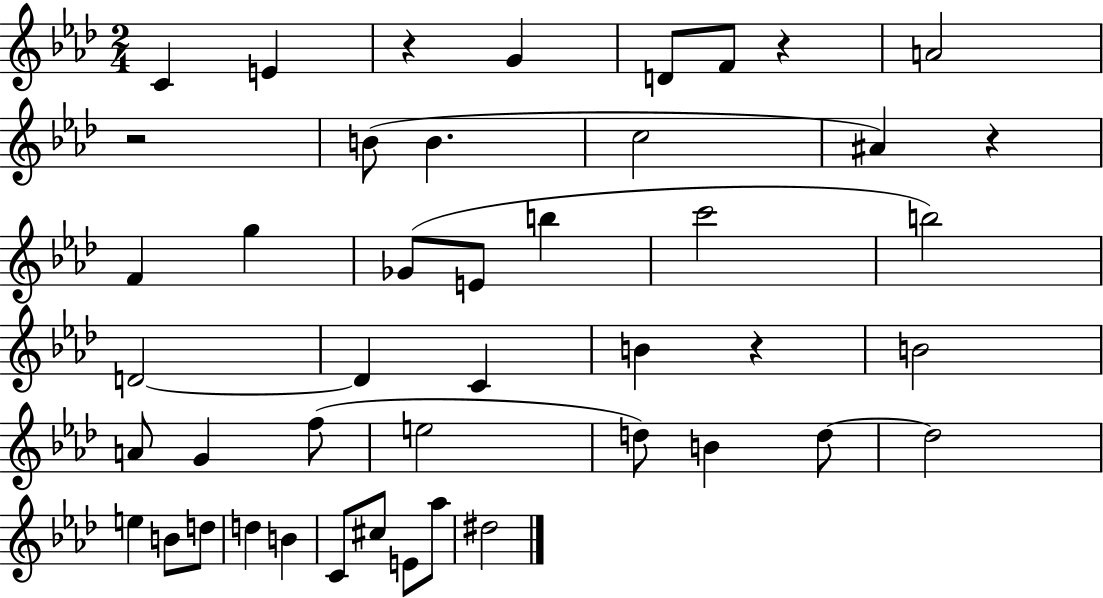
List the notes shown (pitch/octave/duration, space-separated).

C4/q E4/q R/q G4/q D4/e F4/e R/q A4/h R/h B4/e B4/q. C5/h A#4/q R/q F4/q G5/q Gb4/e E4/e B5/q C6/h B5/h D4/h D4/q C4/q B4/q R/q B4/h A4/e G4/q F5/e E5/h D5/e B4/q D5/e D5/h E5/q B4/e D5/e D5/q B4/q C4/e C#5/e E4/e Ab5/e D#5/h